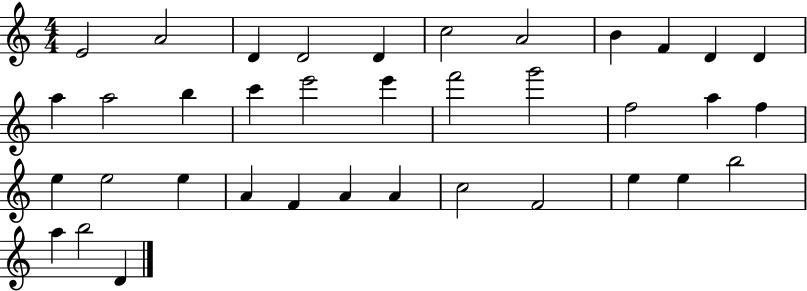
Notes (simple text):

E4/h A4/h D4/q D4/h D4/q C5/h A4/h B4/q F4/q D4/q D4/q A5/q A5/h B5/q C6/q E6/h E6/q F6/h G6/h F5/h A5/q F5/q E5/q E5/h E5/q A4/q F4/q A4/q A4/q C5/h F4/h E5/q E5/q B5/h A5/q B5/h D4/q